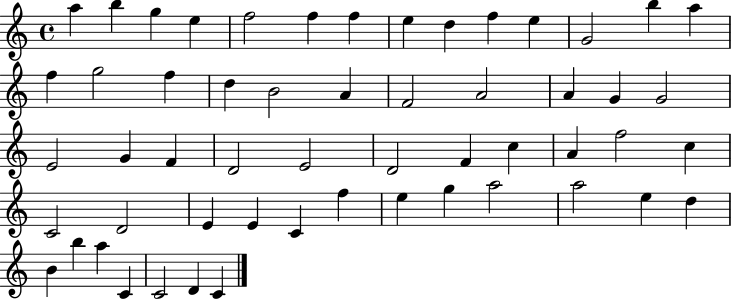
X:1
T:
M:C
L:1/8
K:C
a2 b2 g2 e2 | f4 f2 f2 | e2 d2 f2 e2 | G4 b2 a2 |
f2 g4 f2 | d2 B4 A2 | F4 A4 | A2 G2 G4 |
E4 G2 F2 | D4 E4 | D4 F2 c2 | A2 f4 c2 |
C4 D4 | E2 E2 C2 f2 | e2 g2 a4 | a4 e2 d2 |
B2 b2 a2 C2 | C4 D2 C2 |]